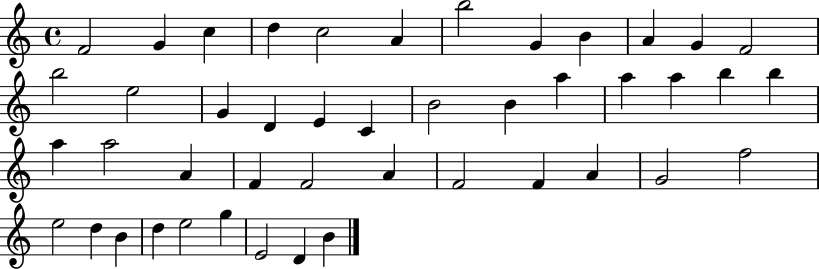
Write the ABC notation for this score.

X:1
T:
M:C
L:1/8
K:C
F4 G2 c2 | d2 c4 A2 | b4 G2 B2 | A2 G2 F4 |
b4 e4 | G2 D2 E2 C2 | B4 B2 a2 | a2 a2 b2 b2 |
a2 a4 A2 | F2 F4 A2 | F4 F2 A2 | G4 f4 |
e4 d2 B2 | d2 e4 g2 | E4 D2 B2 |]